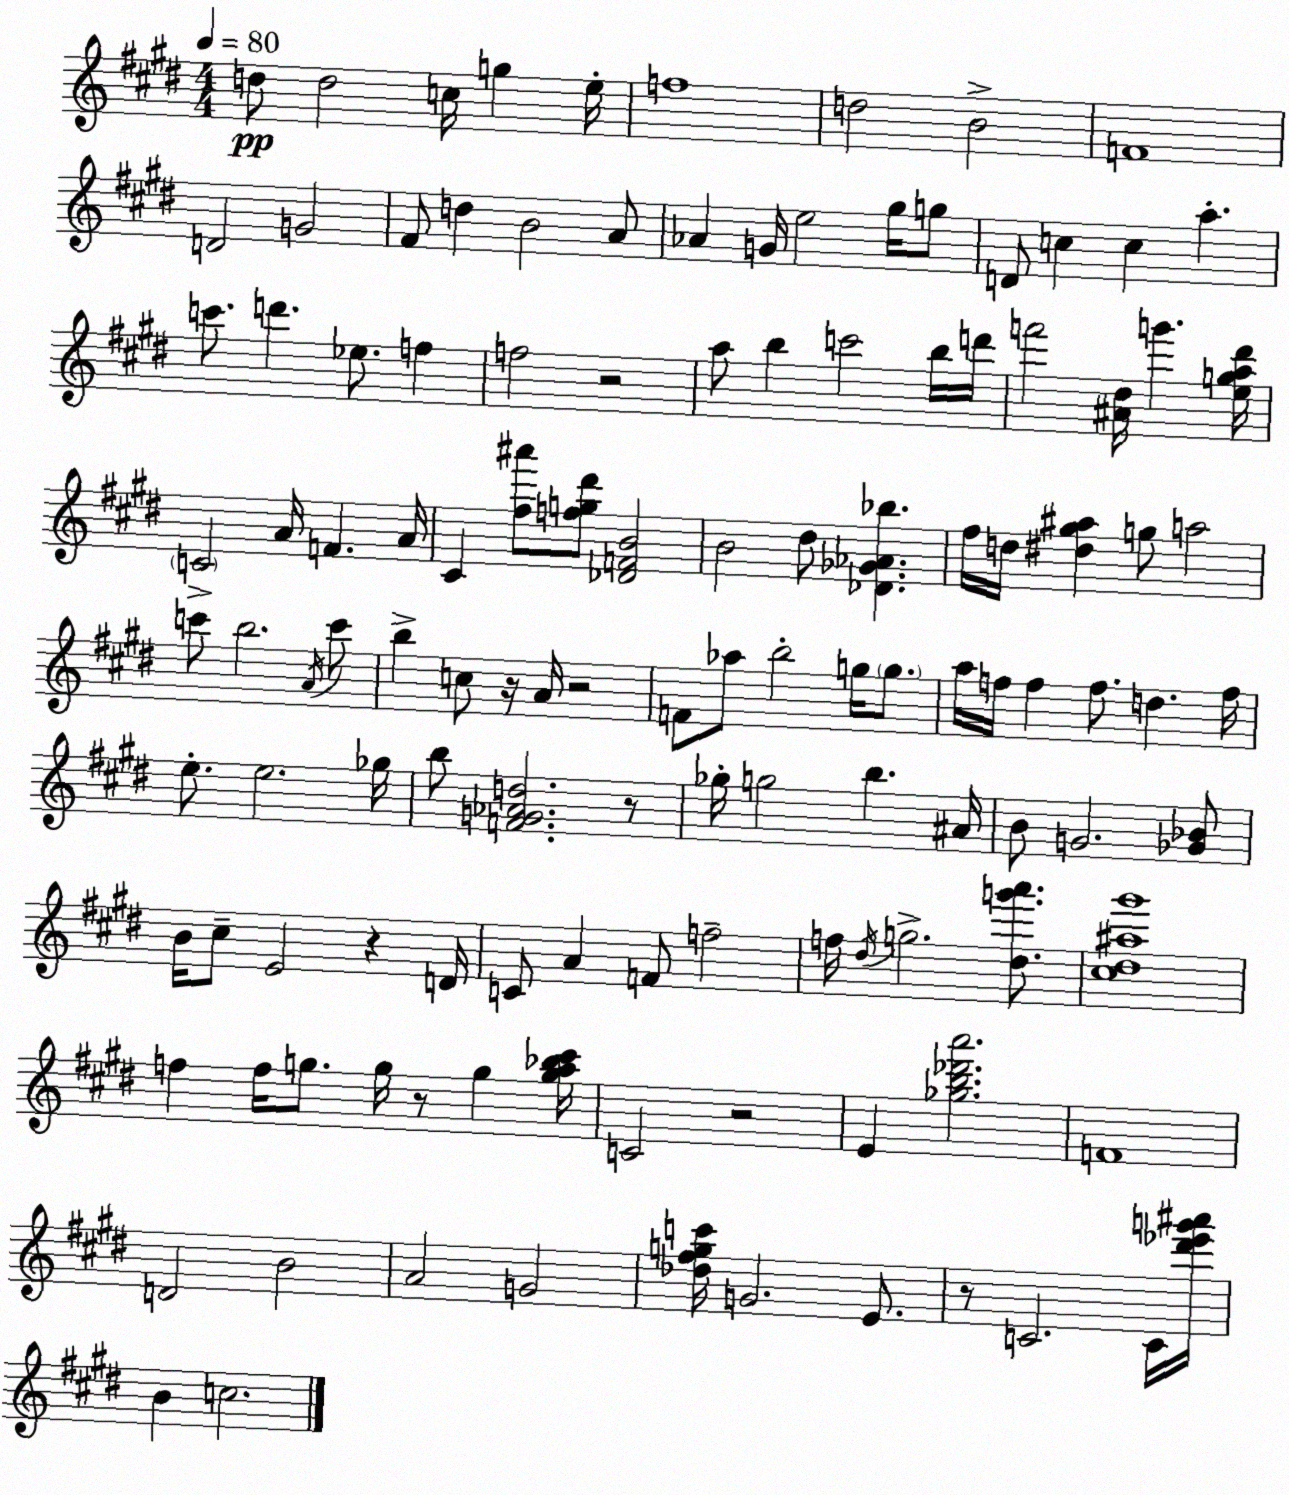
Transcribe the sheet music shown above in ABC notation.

X:1
T:
M:4/4
L:1/8
Q:1/4=80
K:E
!pp!=d =d4 =c/2 =g2 .e/2 | =f8 | =d4 !accent!B4 | =F8 |
=D4 =G4 | F =d2 B4 A | _A2 =G/2 e4 ^g/2 =g | =D =c2 =c2 .a3 |
=c'3/2 =d'3 _e3/2 =f2 | =f4 z4 | a b2 =c'4 b/2 =d'/2 | =f'4 [^Ad]/2 =g'3 [e=g=ad']/2 |
!accent!=C4 A/2 =F3 A/2 | C2 [f^a'] [=f=gd'] [_D=FB]4 | B4 d [_D_G_A_b]3 | f/2 =d/2 [^dg^a]2 =g =a4 |
=c' b6 {/A/2} =c' | !accent!b2 =c z/2 A/2 z4 | =F _a .b4 =g/2 =g3/2 | a/2 =f/2 =f2 =f3/2 =d3 =f/2 |
.e3/2 e6 _g/2 | b [=F=G_A=d]6 z | ._g/2 =g4 b3 ^A/2 | B =G6 [_G_B] |
B/2 !tenuto!c E4 z2 =D/2 | =C A2 =F !tenuto!=f4 | =f/2 {/d/2} !accent!=g6 [d=g'a']3/2 | [cd^ag']8 |
=f2 =f/2 =g3/2 =g/2 z =g2 [=ga_bc']/2 | =C4 z4 | E2 [_gb_d'a']6 | =F8 |
=D4 B4 | A4 =G4 | [_df=g=c']/2 =G6 E3/2 | z =C6 =C/2 [d'_e'=g'^a']/2 |
B2 =c6 |]